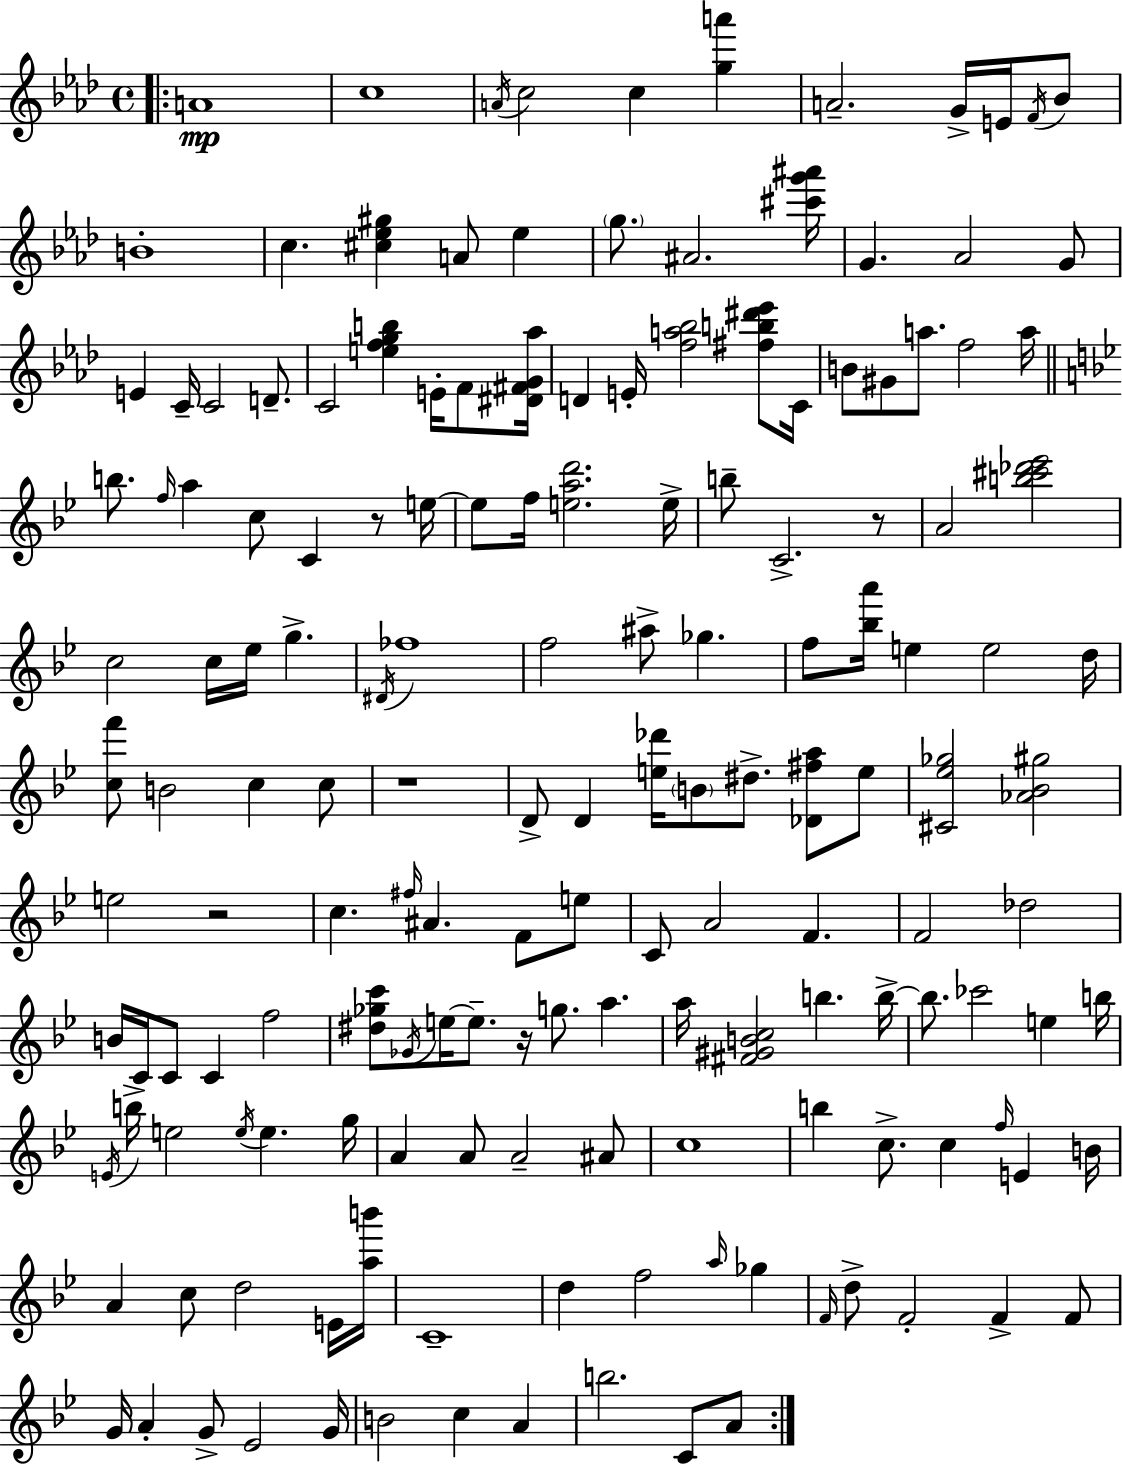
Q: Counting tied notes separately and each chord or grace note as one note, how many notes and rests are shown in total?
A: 160